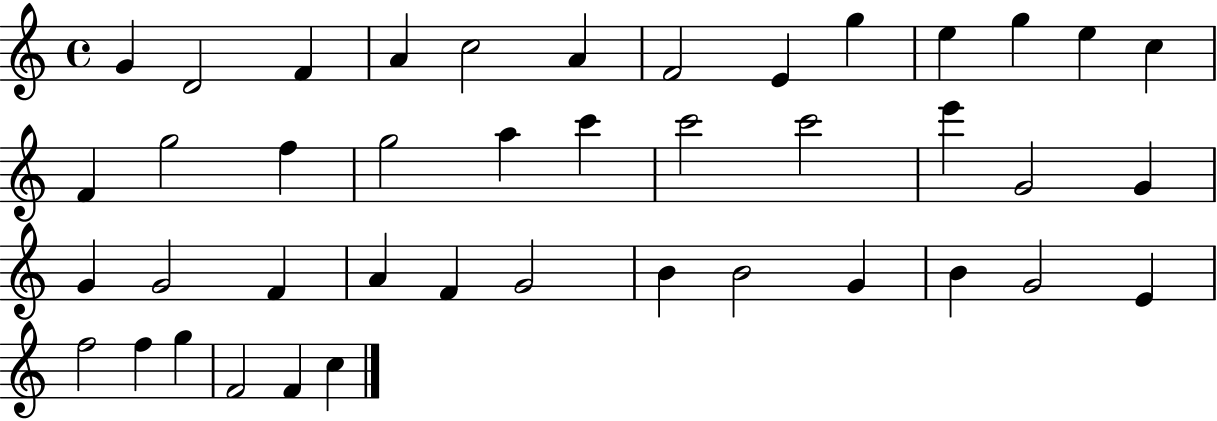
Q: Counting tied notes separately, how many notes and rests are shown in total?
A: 42